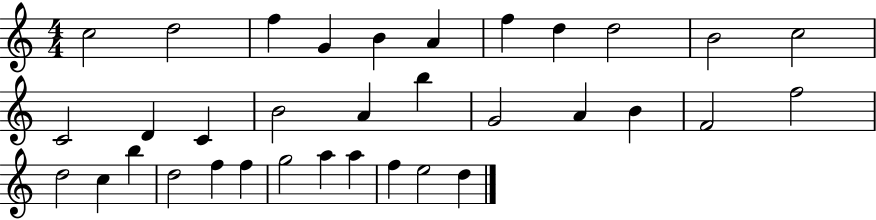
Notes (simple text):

C5/h D5/h F5/q G4/q B4/q A4/q F5/q D5/q D5/h B4/h C5/h C4/h D4/q C4/q B4/h A4/q B5/q G4/h A4/q B4/q F4/h F5/h D5/h C5/q B5/q D5/h F5/q F5/q G5/h A5/q A5/q F5/q E5/h D5/q